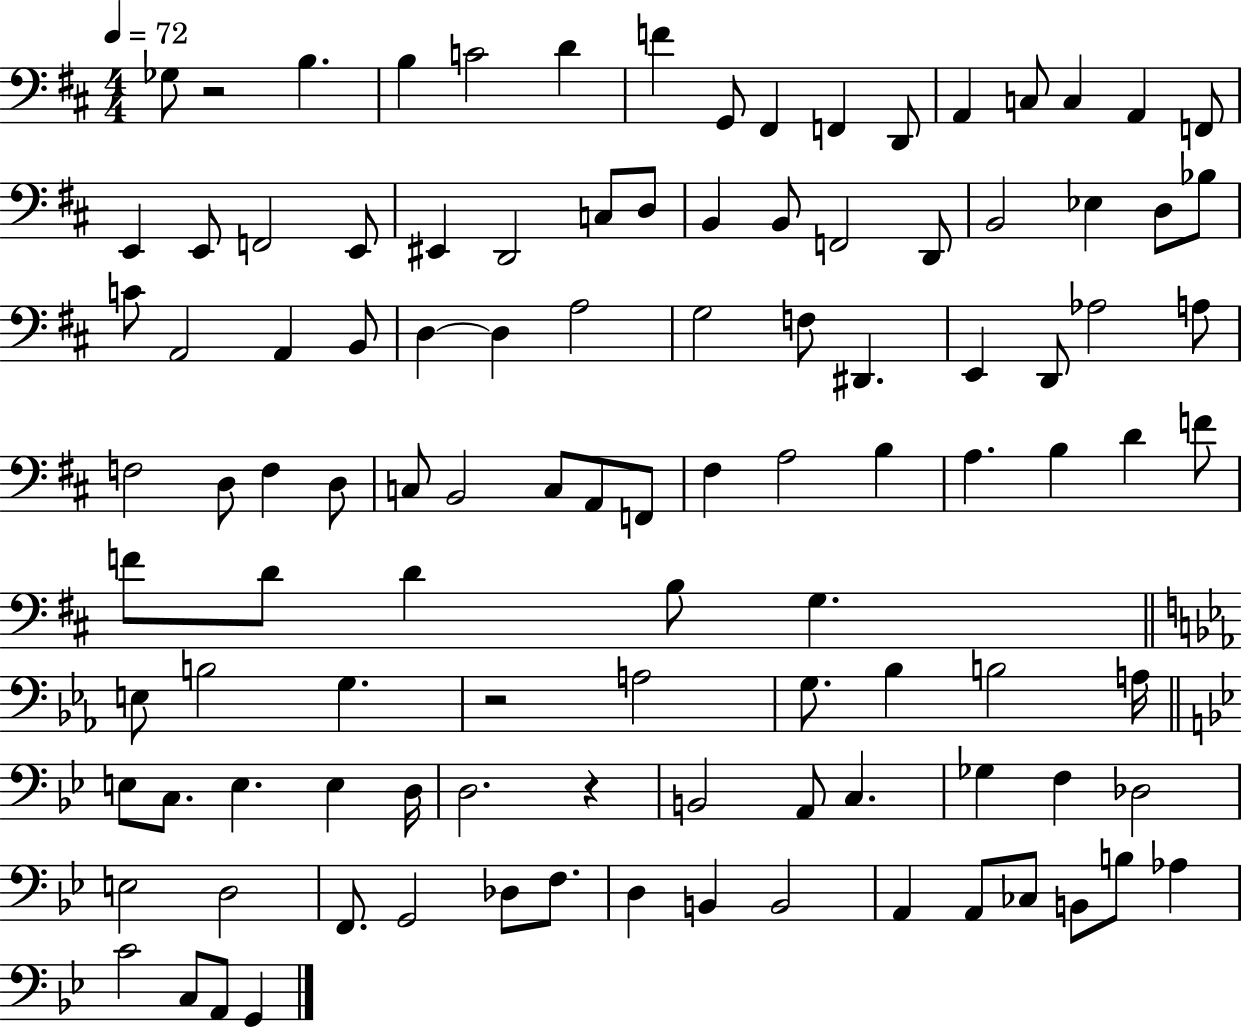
Gb3/e R/h B3/q. B3/q C4/h D4/q F4/q G2/e F#2/q F2/q D2/e A2/q C3/e C3/q A2/q F2/e E2/q E2/e F2/h E2/e E#2/q D2/h C3/e D3/e B2/q B2/e F2/h D2/e B2/h Eb3/q D3/e Bb3/e C4/e A2/h A2/q B2/e D3/q D3/q A3/h G3/h F3/e D#2/q. E2/q D2/e Ab3/h A3/e F3/h D3/e F3/q D3/e C3/e B2/h C3/e A2/e F2/e F#3/q A3/h B3/q A3/q. B3/q D4/q F4/e F4/e D4/e D4/q B3/e G3/q. E3/e B3/h G3/q. R/h A3/h G3/e. Bb3/q B3/h A3/s E3/e C3/e. E3/q. E3/q D3/s D3/h. R/q B2/h A2/e C3/q. Gb3/q F3/q Db3/h E3/h D3/h F2/e. G2/h Db3/e F3/e. D3/q B2/q B2/h A2/q A2/e Cb3/e B2/e B3/e Ab3/q C4/h C3/e A2/e G2/q